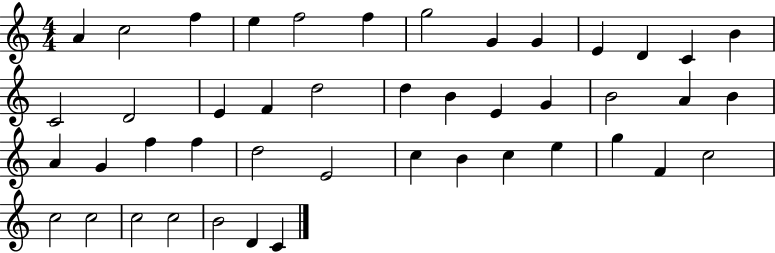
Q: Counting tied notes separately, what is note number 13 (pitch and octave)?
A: B4